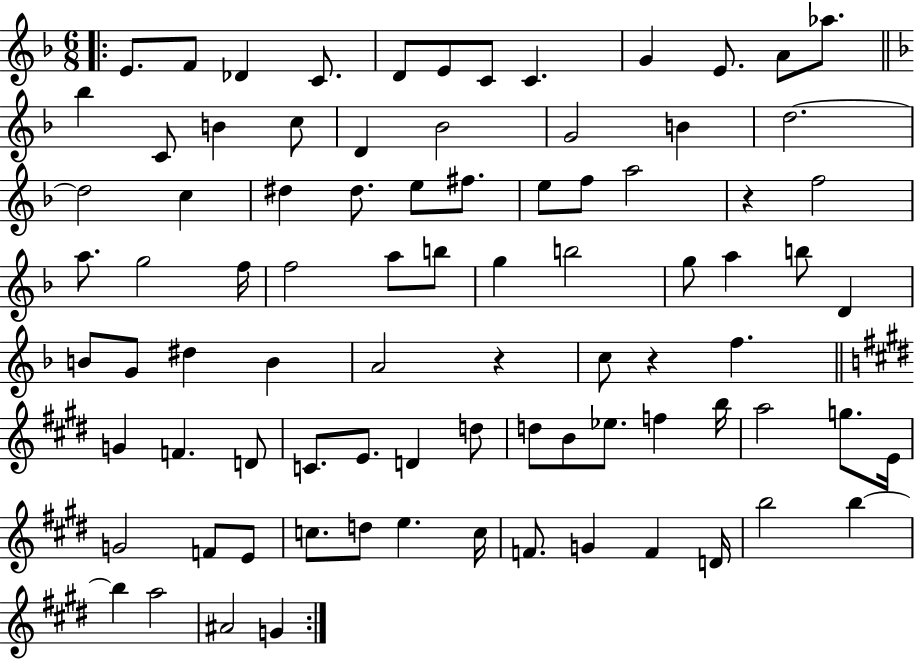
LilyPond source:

{
  \clef treble
  \numericTimeSignature
  \time 6/8
  \key f \major
  \repeat volta 2 { \bar ".|:" e'8. f'8 des'4 c'8. | d'8 e'8 c'8 c'4. | g'4 e'8. a'8 aes''8. | \bar "||" \break \key d \minor bes''4 c'8 b'4 c''8 | d'4 bes'2 | g'2 b'4 | d''2.~ | \break d''2 c''4 | dis''4 dis''8. e''8 fis''8. | e''8 f''8 a''2 | r4 f''2 | \break a''8. g''2 f''16 | f''2 a''8 b''8 | g''4 b''2 | g''8 a''4 b''8 d'4 | \break b'8 g'8 dis''4 b'4 | a'2 r4 | c''8 r4 f''4. | \bar "||" \break \key e \major g'4 f'4. d'8 | c'8. e'8. d'4 d''8 | d''8 b'8 ees''8. f''4 b''16 | a''2 g''8. e'16 | \break g'2 f'8 e'8 | c''8. d''8 e''4. c''16 | f'8. g'4 f'4 d'16 | b''2 b''4~ | \break b''4 a''2 | ais'2 g'4 | }
}